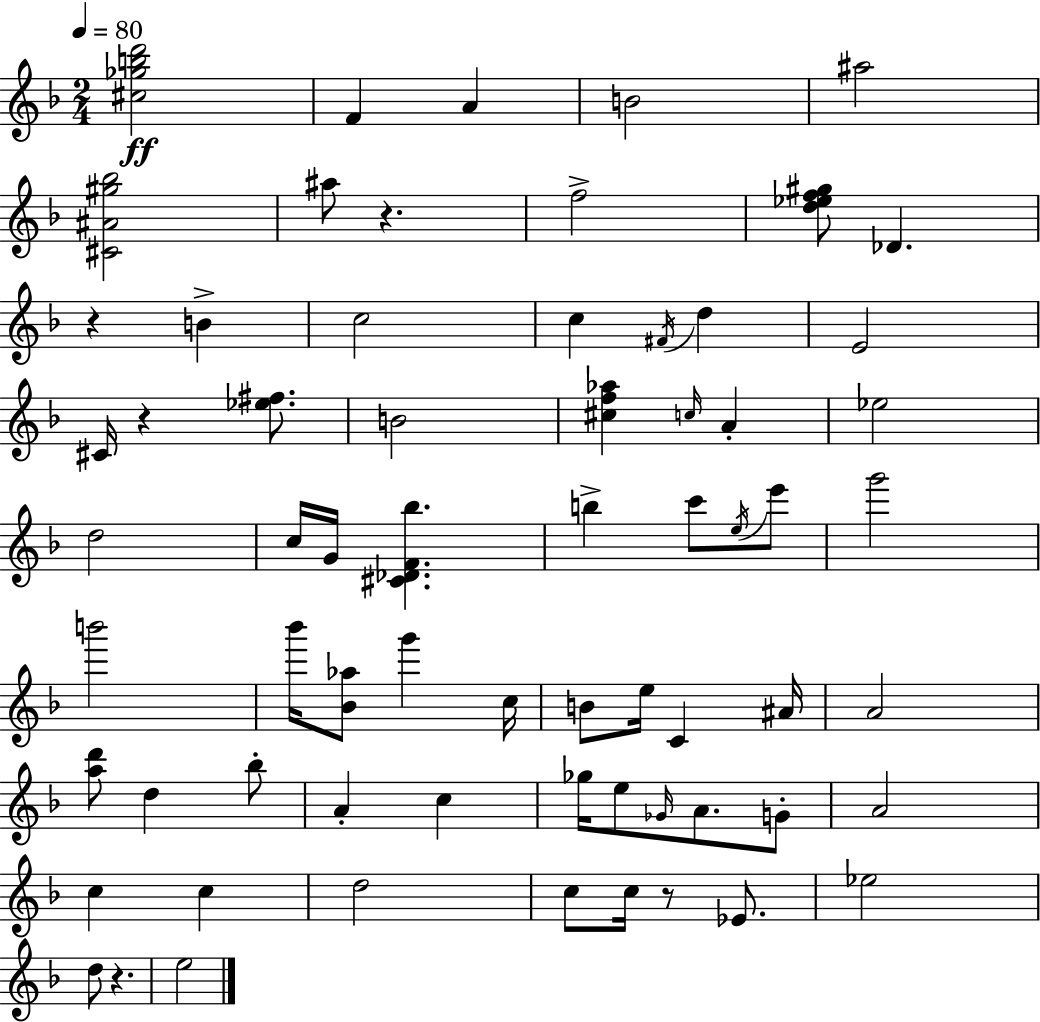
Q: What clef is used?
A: treble